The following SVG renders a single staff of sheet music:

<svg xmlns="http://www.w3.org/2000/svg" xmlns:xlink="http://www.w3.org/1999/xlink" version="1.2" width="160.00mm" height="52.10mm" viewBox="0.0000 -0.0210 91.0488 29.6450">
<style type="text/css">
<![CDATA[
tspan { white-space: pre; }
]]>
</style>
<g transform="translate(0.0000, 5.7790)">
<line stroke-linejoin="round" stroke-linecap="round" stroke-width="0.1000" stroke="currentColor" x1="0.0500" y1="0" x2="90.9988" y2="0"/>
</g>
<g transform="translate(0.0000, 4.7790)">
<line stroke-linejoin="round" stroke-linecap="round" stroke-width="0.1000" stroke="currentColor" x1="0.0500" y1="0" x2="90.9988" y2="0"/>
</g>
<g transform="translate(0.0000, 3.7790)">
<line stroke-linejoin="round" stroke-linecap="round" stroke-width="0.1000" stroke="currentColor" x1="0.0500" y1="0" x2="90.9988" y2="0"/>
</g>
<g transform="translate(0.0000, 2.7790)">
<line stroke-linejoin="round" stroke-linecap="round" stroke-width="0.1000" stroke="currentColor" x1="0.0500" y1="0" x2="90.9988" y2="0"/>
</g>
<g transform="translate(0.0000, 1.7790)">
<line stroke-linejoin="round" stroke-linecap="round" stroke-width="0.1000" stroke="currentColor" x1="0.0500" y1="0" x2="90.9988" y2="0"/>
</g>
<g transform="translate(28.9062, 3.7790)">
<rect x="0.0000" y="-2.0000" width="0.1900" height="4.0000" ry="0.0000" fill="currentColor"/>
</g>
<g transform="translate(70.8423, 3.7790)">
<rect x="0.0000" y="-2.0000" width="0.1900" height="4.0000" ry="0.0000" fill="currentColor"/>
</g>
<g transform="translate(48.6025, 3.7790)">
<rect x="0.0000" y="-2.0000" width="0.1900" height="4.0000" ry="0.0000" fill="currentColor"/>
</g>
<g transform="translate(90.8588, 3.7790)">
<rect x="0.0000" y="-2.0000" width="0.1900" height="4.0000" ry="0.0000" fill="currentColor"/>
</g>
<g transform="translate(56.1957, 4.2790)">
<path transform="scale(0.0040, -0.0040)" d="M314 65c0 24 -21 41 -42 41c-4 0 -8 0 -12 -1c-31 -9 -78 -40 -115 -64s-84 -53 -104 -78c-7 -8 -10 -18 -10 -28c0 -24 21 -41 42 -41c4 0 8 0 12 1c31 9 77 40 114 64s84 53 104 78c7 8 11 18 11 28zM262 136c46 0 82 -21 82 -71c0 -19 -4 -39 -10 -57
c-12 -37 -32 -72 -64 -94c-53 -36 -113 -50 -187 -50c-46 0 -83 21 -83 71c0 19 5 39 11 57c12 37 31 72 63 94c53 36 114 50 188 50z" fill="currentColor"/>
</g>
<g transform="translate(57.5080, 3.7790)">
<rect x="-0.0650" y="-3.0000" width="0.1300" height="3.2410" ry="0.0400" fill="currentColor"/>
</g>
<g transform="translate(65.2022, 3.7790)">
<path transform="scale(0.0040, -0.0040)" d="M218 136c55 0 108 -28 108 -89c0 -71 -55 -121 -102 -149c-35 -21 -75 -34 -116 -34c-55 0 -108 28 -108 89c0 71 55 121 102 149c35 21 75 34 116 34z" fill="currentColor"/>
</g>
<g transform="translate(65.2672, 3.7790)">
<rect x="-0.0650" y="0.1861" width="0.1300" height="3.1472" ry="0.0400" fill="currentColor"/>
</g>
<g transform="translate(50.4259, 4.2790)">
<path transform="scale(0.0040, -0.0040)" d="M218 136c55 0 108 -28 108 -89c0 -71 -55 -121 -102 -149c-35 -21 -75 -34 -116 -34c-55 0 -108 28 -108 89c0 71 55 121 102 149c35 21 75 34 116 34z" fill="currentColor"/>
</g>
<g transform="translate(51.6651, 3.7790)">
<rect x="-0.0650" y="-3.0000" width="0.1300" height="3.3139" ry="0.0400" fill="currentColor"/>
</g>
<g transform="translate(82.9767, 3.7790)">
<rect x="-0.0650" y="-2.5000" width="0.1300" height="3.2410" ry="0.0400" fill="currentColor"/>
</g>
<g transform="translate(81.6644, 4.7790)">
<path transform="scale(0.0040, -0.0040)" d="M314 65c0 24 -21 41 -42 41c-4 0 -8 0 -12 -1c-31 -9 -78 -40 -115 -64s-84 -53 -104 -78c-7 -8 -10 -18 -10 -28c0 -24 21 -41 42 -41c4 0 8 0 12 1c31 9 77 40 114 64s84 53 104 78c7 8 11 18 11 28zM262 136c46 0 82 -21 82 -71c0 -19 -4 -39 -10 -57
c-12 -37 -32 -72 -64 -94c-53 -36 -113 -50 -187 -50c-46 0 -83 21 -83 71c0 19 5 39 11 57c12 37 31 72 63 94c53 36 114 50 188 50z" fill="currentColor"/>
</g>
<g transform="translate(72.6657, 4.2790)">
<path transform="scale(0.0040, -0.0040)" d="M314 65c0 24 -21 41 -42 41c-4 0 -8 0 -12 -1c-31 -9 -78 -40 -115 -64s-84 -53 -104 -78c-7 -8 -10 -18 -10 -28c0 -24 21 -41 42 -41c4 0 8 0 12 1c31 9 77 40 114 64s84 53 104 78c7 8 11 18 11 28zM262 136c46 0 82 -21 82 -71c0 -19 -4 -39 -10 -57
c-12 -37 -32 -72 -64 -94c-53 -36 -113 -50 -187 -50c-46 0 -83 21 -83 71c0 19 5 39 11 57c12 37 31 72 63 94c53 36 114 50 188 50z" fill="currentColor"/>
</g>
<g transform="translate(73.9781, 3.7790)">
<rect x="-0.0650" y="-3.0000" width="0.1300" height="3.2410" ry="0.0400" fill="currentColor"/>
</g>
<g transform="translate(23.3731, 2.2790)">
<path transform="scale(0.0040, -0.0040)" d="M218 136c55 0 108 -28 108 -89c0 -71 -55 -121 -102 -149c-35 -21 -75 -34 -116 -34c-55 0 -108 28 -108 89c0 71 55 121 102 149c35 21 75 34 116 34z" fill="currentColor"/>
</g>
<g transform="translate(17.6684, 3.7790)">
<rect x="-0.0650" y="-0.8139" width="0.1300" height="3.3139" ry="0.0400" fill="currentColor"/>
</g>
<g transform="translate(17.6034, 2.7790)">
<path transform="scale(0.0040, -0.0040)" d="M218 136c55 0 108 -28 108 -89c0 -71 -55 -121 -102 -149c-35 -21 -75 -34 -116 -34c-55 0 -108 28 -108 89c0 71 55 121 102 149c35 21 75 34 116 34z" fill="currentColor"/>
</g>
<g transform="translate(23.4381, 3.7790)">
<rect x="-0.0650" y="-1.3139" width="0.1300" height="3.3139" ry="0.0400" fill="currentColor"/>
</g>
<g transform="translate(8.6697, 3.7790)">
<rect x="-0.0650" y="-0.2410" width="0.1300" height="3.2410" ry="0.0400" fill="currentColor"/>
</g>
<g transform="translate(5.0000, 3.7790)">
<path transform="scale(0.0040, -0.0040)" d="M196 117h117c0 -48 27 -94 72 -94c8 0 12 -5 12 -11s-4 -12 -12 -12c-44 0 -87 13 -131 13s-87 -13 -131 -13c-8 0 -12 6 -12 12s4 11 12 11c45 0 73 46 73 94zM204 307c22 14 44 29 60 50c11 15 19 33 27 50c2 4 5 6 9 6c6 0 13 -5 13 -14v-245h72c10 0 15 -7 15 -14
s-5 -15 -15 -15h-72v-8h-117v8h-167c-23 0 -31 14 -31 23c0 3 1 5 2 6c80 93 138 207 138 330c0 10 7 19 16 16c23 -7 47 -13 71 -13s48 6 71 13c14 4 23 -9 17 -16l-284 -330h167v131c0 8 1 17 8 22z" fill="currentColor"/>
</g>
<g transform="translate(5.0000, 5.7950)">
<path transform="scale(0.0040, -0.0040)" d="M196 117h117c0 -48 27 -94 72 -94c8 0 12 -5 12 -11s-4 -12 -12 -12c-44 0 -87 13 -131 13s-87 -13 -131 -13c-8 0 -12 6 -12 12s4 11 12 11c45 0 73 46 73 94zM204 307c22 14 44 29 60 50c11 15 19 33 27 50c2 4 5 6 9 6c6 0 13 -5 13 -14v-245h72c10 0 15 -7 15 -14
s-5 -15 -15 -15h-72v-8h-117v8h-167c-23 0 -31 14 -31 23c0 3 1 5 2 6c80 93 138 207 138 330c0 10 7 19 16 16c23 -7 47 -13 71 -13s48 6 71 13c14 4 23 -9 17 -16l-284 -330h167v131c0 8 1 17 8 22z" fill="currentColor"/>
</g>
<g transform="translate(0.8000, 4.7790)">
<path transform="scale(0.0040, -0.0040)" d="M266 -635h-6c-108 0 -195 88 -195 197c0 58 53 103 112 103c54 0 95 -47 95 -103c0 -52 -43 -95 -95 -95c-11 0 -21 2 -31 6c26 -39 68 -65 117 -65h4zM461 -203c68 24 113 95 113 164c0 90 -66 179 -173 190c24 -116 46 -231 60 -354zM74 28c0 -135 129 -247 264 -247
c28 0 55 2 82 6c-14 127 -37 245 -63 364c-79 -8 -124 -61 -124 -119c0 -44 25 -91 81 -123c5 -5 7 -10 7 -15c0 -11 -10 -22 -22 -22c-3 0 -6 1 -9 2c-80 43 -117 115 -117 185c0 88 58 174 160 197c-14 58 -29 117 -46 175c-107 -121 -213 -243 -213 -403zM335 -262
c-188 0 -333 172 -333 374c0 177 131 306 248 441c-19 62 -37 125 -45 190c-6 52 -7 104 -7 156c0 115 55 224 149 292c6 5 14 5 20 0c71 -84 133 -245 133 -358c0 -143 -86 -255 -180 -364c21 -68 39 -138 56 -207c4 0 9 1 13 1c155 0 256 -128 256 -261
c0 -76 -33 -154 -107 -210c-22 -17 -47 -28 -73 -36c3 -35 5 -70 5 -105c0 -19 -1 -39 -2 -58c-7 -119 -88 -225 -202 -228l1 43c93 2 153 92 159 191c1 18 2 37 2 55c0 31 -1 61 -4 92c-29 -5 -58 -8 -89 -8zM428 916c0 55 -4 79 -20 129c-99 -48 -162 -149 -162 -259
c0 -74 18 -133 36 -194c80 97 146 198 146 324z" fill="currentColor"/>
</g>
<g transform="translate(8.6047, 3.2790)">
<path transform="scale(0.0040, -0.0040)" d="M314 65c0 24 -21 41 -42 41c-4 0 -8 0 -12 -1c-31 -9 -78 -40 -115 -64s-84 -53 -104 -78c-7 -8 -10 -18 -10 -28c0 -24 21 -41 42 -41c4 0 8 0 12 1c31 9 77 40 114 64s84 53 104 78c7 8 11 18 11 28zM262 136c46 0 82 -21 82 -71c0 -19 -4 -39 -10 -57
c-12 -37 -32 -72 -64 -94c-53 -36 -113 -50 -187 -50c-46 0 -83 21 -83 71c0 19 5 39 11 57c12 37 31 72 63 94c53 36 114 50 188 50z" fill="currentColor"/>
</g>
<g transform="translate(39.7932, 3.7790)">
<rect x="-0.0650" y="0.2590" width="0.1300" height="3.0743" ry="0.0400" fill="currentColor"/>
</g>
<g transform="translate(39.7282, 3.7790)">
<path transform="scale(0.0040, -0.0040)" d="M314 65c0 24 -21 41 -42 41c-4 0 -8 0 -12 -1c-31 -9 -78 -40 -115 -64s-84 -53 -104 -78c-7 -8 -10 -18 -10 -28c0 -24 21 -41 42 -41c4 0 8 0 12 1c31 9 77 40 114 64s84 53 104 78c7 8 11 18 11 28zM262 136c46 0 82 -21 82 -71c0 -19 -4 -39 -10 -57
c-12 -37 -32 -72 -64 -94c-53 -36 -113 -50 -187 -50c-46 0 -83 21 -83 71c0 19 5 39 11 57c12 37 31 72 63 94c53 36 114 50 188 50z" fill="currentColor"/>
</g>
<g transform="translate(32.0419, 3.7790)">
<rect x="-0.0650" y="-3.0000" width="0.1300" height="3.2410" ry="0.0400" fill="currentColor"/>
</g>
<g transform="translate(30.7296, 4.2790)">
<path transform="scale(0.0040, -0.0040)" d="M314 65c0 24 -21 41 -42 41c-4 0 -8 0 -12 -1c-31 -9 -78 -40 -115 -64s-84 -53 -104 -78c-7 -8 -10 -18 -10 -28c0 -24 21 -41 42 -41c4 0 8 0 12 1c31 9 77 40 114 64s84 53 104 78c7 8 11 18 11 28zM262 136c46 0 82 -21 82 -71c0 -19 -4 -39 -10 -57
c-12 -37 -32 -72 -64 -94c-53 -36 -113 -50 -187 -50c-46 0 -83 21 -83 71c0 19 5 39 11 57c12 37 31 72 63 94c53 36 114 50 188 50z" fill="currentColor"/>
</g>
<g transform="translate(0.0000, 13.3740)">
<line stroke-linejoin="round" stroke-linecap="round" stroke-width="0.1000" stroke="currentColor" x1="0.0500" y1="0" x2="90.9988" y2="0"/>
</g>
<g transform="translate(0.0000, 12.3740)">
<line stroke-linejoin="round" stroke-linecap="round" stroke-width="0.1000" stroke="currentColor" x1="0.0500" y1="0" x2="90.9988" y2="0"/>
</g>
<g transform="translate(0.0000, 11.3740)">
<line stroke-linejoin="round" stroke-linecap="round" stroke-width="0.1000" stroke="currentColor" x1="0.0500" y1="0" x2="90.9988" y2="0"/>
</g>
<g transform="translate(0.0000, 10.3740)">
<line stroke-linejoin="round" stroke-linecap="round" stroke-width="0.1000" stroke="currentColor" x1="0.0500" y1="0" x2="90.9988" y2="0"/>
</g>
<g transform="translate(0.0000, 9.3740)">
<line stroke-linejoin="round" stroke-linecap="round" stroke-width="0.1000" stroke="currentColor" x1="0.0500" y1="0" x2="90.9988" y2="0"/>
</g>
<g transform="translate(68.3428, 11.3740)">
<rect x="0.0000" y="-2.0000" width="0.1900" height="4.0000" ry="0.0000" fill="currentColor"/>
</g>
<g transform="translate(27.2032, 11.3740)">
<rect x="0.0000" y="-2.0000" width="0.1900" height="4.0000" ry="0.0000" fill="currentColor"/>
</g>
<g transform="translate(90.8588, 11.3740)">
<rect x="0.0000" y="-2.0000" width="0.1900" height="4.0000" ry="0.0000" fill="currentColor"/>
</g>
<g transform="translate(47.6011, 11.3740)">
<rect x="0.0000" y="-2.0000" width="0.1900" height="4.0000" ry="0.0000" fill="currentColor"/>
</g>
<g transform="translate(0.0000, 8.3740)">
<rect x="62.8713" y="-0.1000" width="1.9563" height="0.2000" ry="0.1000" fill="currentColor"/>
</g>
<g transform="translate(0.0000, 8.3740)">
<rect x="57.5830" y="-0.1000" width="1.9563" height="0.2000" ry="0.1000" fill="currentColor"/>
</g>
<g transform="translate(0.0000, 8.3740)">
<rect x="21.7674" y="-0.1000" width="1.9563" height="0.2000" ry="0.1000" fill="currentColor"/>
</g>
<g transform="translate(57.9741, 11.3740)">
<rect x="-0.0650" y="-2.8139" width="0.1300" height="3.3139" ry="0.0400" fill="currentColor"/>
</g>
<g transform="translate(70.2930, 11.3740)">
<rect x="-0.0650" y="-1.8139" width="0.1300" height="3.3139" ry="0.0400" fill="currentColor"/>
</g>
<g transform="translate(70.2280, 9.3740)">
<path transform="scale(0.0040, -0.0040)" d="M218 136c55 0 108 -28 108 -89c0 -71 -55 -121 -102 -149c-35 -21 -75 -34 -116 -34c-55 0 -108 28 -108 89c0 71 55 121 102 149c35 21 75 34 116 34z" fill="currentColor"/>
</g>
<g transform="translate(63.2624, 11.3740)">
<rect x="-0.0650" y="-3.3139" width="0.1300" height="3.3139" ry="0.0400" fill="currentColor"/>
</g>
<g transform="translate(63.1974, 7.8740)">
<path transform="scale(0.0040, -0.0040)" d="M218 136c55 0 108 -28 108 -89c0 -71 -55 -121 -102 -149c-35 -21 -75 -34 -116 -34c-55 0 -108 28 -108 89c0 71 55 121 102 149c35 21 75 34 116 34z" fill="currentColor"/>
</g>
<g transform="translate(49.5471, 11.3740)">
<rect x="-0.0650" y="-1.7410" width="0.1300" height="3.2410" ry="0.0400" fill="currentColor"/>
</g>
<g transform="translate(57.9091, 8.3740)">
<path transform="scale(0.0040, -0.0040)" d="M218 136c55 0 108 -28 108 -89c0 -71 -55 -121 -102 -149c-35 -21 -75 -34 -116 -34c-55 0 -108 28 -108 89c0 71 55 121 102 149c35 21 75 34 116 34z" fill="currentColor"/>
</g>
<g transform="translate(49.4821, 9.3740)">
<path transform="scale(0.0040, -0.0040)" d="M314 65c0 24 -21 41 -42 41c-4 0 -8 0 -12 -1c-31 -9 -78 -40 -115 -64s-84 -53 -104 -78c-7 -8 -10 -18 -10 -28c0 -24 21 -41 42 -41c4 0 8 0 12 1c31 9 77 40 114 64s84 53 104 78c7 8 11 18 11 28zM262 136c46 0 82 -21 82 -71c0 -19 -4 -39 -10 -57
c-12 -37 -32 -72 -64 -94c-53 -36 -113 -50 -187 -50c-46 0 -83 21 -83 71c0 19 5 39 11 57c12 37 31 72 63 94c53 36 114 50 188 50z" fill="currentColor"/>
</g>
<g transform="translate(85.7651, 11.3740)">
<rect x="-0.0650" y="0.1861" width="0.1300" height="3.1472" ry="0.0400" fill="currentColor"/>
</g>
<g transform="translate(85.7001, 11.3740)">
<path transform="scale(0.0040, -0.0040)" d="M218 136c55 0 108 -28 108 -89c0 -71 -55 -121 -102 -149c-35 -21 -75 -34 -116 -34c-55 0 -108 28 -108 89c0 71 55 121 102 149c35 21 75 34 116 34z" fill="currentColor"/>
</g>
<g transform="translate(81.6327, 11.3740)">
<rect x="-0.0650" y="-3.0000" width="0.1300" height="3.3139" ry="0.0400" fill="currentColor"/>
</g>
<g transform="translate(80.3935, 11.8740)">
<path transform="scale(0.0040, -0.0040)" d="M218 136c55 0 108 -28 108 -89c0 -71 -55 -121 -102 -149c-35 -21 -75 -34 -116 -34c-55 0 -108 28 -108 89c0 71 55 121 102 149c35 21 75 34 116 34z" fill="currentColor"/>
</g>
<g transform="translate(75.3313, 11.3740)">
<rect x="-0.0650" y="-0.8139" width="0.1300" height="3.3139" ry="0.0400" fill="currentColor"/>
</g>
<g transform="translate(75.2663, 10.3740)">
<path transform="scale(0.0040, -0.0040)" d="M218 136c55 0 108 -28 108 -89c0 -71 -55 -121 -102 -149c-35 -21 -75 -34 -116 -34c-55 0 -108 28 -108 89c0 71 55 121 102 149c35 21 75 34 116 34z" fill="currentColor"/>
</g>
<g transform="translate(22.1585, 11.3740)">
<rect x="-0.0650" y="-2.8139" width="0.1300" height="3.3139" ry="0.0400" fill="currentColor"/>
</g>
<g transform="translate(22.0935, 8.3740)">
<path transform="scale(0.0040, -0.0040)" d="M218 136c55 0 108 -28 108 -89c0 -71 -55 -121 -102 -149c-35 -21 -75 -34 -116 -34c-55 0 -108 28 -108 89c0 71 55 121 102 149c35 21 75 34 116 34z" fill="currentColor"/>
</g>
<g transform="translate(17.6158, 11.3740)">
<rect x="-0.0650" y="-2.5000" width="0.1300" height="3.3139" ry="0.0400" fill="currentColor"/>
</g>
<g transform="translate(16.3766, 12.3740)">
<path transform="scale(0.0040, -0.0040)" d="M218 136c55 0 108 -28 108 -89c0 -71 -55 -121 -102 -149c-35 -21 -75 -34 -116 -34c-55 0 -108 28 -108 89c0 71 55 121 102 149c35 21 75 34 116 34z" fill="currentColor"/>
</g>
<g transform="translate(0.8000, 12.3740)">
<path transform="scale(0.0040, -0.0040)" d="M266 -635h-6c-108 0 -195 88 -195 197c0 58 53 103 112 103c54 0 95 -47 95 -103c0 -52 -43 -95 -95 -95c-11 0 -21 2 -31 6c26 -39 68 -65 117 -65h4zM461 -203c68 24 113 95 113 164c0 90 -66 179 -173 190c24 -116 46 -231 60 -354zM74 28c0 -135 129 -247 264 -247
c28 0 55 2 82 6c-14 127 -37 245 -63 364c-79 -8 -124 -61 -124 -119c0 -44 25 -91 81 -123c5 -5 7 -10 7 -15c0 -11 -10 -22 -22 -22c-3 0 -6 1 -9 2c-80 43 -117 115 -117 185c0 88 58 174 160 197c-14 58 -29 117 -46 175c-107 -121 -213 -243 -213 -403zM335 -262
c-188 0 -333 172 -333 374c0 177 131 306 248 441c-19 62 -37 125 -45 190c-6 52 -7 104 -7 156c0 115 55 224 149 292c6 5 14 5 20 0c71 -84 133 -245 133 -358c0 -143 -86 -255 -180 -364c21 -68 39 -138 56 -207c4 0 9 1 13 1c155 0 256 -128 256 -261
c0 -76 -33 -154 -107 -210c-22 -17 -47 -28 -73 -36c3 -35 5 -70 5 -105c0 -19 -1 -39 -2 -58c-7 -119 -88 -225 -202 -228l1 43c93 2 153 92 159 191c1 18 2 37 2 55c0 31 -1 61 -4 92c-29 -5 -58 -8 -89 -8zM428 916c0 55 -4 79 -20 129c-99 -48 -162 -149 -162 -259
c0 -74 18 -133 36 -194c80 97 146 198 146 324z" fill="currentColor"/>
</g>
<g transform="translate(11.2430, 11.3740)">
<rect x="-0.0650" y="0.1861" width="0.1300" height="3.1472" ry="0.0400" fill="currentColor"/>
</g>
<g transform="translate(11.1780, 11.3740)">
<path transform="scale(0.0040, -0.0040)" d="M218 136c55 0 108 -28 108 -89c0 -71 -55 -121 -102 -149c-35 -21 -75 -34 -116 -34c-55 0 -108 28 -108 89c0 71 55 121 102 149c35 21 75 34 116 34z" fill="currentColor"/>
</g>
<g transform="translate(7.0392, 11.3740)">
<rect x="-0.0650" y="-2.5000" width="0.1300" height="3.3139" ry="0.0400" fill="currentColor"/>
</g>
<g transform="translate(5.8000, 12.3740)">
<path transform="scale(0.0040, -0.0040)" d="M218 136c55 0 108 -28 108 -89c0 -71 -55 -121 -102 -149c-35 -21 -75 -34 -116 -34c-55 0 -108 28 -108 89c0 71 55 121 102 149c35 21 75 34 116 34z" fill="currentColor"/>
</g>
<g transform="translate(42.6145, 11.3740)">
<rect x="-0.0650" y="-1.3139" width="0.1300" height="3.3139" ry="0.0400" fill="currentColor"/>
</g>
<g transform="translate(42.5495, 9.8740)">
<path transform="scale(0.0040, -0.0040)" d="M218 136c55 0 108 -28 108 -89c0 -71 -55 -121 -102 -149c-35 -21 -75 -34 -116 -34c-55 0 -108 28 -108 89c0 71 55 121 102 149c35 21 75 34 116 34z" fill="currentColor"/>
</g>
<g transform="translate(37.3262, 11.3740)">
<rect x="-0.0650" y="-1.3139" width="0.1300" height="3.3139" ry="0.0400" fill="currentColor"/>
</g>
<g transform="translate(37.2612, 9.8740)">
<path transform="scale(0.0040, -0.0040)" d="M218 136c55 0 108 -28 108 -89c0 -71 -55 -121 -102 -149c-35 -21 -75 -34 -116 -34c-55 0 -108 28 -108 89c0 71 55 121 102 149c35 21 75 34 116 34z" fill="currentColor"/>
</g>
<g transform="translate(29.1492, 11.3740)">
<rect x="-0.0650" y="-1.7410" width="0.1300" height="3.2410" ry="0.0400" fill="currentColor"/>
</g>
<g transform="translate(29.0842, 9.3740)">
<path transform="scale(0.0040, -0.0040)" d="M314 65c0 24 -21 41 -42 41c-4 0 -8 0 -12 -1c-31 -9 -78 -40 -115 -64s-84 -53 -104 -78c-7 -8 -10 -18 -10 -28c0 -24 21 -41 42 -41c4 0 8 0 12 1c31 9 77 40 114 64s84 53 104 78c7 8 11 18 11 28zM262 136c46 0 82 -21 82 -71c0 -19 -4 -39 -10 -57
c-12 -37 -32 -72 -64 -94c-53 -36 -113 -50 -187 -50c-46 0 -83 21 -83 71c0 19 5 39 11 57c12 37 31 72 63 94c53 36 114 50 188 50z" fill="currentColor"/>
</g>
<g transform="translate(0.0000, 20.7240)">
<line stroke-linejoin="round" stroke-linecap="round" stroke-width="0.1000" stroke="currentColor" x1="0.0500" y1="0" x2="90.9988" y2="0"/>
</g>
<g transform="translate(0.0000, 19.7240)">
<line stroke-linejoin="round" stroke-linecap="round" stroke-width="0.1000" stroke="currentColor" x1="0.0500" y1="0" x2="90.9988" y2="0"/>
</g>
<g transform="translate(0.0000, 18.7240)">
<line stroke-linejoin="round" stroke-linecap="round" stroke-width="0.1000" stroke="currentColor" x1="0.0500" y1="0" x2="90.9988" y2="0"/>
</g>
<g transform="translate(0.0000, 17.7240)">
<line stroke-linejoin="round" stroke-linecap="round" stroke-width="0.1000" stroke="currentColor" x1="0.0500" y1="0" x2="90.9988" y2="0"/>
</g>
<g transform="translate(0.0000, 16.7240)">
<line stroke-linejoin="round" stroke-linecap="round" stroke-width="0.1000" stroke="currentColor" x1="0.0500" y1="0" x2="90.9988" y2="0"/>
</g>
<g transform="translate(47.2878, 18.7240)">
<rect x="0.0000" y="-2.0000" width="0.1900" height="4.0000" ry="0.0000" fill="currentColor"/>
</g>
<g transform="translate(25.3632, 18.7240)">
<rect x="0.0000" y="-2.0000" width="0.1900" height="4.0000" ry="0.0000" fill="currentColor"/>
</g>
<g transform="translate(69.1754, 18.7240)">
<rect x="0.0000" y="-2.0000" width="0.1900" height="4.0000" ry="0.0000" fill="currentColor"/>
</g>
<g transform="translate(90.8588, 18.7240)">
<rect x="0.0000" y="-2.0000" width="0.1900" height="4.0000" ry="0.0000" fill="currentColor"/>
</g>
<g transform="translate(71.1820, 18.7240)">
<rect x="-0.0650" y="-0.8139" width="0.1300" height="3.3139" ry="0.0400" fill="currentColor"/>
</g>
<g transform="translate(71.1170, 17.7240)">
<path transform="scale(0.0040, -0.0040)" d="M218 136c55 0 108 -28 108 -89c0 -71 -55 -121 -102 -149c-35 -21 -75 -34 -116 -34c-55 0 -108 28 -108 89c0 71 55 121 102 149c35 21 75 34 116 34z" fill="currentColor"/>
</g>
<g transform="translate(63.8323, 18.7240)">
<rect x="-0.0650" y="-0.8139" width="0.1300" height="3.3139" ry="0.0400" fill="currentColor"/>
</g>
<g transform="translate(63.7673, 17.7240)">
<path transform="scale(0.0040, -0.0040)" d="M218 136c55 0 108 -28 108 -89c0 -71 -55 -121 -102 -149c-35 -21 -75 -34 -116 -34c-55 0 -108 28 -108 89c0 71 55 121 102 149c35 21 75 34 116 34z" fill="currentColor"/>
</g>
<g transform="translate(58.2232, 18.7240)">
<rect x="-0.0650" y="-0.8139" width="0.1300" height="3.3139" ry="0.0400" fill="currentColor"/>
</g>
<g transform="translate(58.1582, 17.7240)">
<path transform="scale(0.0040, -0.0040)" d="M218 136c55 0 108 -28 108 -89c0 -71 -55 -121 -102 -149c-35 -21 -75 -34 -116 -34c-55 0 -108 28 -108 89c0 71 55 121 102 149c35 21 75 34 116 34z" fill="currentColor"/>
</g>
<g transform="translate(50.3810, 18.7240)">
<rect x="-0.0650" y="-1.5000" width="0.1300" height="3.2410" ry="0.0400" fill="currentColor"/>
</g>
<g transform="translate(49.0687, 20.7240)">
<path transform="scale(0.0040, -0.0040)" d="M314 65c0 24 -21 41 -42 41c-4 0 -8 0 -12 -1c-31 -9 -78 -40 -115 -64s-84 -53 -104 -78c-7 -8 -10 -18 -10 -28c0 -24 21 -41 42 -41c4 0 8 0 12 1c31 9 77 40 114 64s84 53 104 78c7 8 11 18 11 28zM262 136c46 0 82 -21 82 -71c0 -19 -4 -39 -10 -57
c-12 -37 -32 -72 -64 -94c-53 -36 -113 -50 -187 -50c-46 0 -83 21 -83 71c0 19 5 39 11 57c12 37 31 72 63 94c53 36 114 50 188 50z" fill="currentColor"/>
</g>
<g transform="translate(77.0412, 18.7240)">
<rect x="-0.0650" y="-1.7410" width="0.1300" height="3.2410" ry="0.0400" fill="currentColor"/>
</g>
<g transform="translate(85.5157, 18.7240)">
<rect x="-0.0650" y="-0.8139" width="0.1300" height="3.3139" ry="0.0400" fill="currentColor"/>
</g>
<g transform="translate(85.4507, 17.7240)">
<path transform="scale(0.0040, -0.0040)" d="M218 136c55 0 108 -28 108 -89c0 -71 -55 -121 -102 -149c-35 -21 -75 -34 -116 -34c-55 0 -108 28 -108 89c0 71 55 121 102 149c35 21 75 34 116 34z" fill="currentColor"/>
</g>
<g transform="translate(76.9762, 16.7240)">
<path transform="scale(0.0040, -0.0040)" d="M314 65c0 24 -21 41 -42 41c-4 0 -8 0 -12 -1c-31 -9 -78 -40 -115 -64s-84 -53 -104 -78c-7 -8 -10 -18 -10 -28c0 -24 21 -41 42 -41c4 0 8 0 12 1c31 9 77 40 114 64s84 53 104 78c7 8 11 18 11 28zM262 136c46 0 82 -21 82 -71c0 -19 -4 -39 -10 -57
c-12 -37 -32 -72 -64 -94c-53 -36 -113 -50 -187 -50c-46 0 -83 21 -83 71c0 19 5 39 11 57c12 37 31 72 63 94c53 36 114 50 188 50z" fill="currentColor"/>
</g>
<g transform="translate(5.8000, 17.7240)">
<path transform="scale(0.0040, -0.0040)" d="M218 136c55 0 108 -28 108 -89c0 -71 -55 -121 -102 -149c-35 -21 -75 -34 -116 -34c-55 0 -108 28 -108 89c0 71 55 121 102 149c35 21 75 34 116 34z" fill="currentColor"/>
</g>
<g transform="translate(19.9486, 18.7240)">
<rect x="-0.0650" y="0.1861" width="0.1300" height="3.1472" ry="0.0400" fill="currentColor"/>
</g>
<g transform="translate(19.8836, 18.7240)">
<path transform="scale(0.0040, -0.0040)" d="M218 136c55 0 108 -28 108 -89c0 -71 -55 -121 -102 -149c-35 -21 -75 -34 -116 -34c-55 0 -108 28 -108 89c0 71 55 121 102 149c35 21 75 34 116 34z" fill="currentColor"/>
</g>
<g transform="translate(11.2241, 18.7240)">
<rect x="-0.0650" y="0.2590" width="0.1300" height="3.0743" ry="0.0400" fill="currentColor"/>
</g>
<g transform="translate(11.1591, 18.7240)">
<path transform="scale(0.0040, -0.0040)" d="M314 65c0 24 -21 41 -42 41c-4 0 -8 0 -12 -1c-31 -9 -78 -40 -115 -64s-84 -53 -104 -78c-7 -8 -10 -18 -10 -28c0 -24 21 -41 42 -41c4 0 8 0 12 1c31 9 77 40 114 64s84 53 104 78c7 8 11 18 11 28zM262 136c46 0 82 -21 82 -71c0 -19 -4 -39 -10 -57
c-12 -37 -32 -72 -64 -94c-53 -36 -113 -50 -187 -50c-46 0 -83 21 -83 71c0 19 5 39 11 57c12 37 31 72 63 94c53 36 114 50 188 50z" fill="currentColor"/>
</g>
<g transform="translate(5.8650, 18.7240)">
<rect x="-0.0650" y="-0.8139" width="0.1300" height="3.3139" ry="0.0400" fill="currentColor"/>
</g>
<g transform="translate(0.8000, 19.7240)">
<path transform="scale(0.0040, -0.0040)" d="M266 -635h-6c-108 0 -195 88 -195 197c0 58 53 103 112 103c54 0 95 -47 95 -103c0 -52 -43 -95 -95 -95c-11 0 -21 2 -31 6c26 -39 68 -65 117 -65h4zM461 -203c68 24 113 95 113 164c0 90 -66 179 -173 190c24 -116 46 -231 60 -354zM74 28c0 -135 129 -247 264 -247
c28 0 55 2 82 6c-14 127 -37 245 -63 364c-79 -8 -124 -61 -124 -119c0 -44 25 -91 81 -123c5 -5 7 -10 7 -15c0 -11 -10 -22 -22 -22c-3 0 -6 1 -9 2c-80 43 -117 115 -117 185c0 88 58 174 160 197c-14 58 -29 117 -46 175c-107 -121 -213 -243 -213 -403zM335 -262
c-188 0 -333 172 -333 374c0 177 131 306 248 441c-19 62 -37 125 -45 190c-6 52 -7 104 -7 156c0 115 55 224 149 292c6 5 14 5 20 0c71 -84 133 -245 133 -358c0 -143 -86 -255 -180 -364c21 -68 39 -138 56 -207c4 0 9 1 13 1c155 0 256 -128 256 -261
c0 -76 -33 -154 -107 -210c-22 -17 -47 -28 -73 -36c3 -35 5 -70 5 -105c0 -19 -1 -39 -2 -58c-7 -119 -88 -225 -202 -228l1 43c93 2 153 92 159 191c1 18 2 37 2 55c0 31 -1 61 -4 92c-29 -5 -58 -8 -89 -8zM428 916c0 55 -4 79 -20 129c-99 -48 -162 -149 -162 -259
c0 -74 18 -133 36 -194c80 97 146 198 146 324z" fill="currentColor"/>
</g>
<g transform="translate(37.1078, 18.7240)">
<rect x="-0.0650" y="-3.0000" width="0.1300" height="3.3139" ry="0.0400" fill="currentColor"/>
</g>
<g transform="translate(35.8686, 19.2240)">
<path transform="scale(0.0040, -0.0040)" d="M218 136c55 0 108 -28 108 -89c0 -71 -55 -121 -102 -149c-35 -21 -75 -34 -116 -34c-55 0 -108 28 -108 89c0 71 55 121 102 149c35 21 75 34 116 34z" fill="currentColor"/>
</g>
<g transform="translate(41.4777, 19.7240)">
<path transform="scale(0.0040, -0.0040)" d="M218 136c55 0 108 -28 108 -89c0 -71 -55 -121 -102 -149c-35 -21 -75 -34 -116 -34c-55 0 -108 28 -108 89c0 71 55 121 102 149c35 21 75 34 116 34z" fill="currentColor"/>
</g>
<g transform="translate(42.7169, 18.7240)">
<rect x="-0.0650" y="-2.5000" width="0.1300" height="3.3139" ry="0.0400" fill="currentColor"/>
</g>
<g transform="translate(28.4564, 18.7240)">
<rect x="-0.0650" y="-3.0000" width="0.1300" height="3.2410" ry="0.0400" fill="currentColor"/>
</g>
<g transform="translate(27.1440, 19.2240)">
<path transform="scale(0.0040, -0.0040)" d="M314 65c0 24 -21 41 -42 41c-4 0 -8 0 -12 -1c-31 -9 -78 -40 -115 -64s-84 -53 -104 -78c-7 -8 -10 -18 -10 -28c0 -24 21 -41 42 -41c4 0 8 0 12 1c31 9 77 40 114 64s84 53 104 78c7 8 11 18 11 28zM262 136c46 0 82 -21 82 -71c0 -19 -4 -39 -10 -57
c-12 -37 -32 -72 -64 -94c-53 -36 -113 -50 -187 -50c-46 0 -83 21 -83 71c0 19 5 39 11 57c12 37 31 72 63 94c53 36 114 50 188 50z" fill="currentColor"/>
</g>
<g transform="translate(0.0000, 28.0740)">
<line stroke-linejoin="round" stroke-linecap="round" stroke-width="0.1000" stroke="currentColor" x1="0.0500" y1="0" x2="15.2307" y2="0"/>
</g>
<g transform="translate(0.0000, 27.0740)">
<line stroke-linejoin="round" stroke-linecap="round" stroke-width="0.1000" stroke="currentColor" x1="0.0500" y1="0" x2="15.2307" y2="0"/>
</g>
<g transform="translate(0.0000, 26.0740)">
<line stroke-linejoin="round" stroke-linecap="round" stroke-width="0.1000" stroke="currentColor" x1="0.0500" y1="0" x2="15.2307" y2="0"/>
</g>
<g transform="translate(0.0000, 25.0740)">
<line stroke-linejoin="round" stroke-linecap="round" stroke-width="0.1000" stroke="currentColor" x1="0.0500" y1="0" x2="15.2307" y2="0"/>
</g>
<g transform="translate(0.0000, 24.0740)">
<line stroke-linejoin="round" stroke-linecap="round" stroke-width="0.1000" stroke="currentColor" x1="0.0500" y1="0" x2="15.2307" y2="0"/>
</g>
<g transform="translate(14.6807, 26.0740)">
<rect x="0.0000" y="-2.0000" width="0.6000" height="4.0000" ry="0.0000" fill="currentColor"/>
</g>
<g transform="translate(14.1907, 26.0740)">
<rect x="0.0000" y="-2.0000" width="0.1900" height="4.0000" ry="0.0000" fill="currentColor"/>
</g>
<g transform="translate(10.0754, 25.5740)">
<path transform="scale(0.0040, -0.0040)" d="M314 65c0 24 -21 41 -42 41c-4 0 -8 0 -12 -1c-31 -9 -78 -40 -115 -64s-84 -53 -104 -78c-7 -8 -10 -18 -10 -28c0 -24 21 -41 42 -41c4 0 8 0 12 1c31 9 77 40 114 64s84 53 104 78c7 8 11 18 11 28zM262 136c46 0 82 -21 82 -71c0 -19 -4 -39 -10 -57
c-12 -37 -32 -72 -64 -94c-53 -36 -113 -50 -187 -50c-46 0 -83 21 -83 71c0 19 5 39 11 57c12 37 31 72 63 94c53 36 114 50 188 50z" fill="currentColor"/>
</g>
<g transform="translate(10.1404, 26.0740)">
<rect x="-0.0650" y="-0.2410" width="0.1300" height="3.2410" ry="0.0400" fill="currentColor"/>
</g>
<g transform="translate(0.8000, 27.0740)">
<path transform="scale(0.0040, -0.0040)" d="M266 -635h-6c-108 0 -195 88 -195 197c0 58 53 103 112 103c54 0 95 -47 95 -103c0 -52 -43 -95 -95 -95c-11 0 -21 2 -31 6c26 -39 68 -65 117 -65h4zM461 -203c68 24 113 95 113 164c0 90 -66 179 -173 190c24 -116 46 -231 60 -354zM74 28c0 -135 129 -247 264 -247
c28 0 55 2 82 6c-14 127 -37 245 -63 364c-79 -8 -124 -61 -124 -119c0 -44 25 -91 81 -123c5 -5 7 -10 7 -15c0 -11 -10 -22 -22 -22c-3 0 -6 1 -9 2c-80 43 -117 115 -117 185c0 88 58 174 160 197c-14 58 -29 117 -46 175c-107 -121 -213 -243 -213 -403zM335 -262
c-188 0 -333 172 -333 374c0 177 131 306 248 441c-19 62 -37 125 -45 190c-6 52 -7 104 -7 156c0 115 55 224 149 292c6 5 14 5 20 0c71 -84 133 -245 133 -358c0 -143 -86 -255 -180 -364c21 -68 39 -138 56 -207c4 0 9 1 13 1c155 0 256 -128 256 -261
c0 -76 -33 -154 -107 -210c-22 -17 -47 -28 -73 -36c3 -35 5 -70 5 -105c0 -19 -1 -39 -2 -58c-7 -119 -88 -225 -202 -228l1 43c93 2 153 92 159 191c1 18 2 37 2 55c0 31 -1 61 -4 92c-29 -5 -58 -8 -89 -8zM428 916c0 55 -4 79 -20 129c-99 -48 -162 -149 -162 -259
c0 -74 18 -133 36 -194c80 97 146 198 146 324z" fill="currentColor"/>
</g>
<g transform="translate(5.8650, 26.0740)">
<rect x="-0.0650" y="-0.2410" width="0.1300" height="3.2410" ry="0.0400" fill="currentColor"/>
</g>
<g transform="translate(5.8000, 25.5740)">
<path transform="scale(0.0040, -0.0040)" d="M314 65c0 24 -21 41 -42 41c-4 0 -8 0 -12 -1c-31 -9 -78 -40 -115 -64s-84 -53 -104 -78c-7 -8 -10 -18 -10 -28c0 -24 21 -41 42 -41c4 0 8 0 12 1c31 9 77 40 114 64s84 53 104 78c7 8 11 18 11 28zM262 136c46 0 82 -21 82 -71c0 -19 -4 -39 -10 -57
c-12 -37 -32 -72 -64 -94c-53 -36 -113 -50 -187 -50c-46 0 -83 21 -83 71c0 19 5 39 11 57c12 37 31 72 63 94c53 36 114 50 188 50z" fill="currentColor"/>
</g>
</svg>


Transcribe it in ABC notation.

X:1
T:
M:4/4
L:1/8
K:C
c4 d2 e2 | A4 B4 | A2 A4 B2 | A4 G4 |
G2 B2 G2 a2 | f4 e2 e2 | f4 a2 b2 | f2 d2 A2 B2 |
d2 B4 B2 | A4 A2 G2 | E4 d2 d2 | d2 f4 d2 |
c4 c4 |]